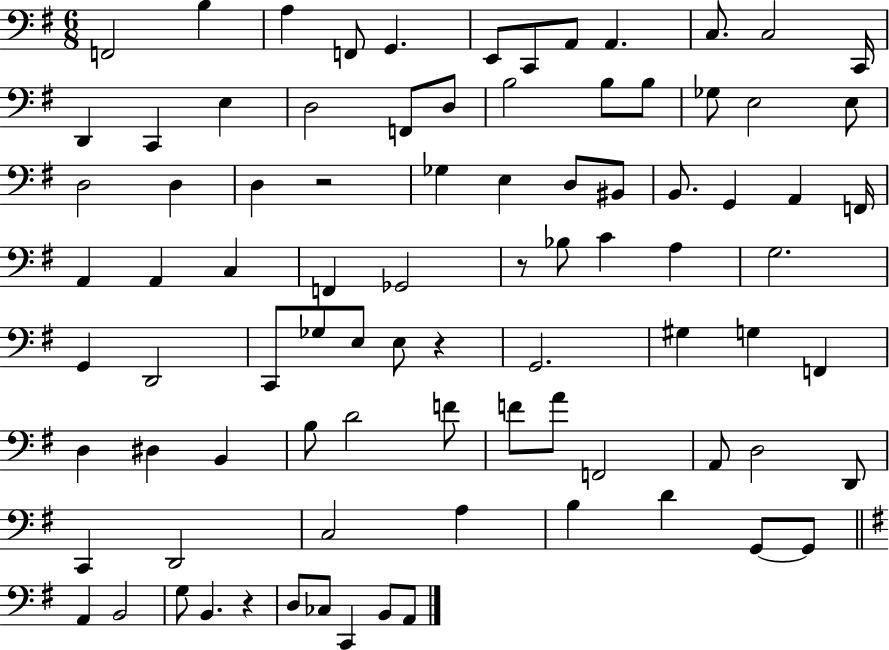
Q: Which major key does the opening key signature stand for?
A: G major